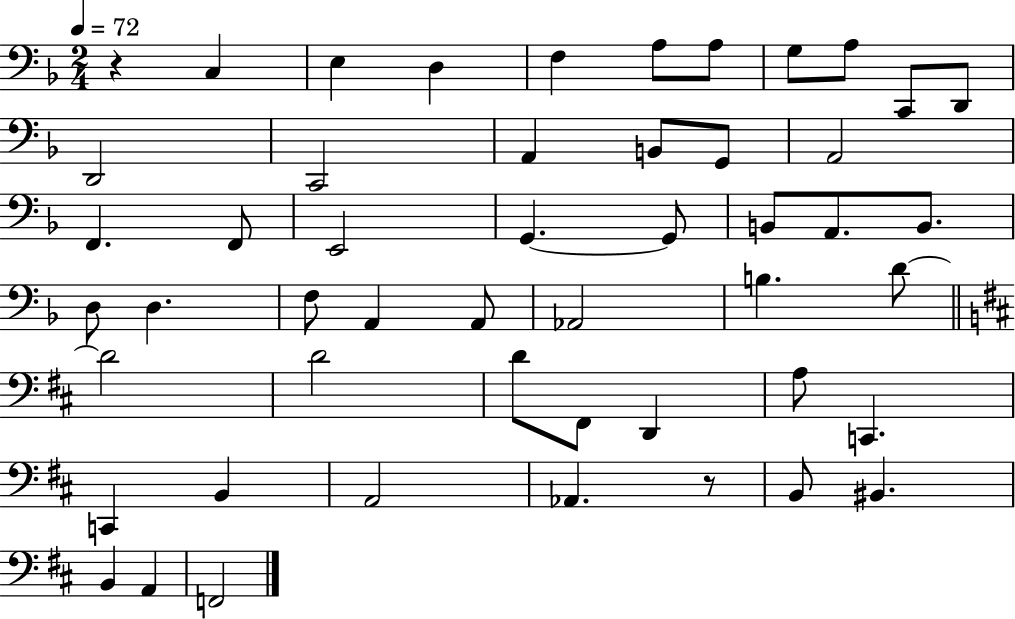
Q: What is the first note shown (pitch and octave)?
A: C3